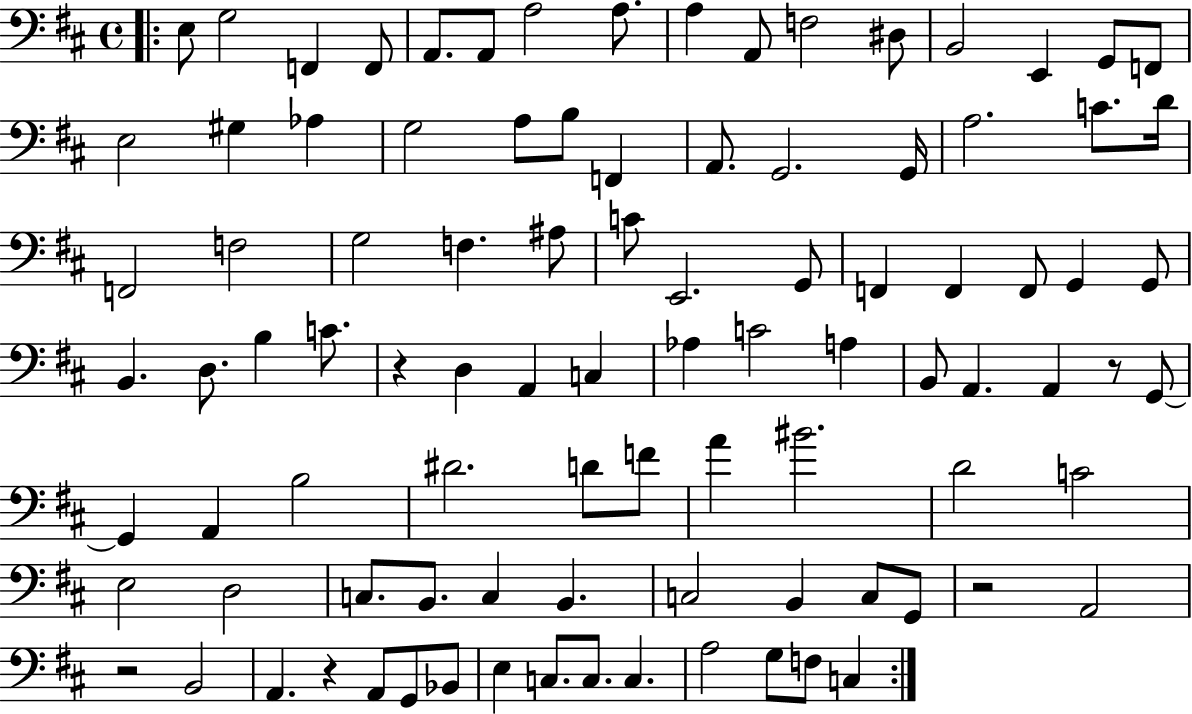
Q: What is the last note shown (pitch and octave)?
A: C3